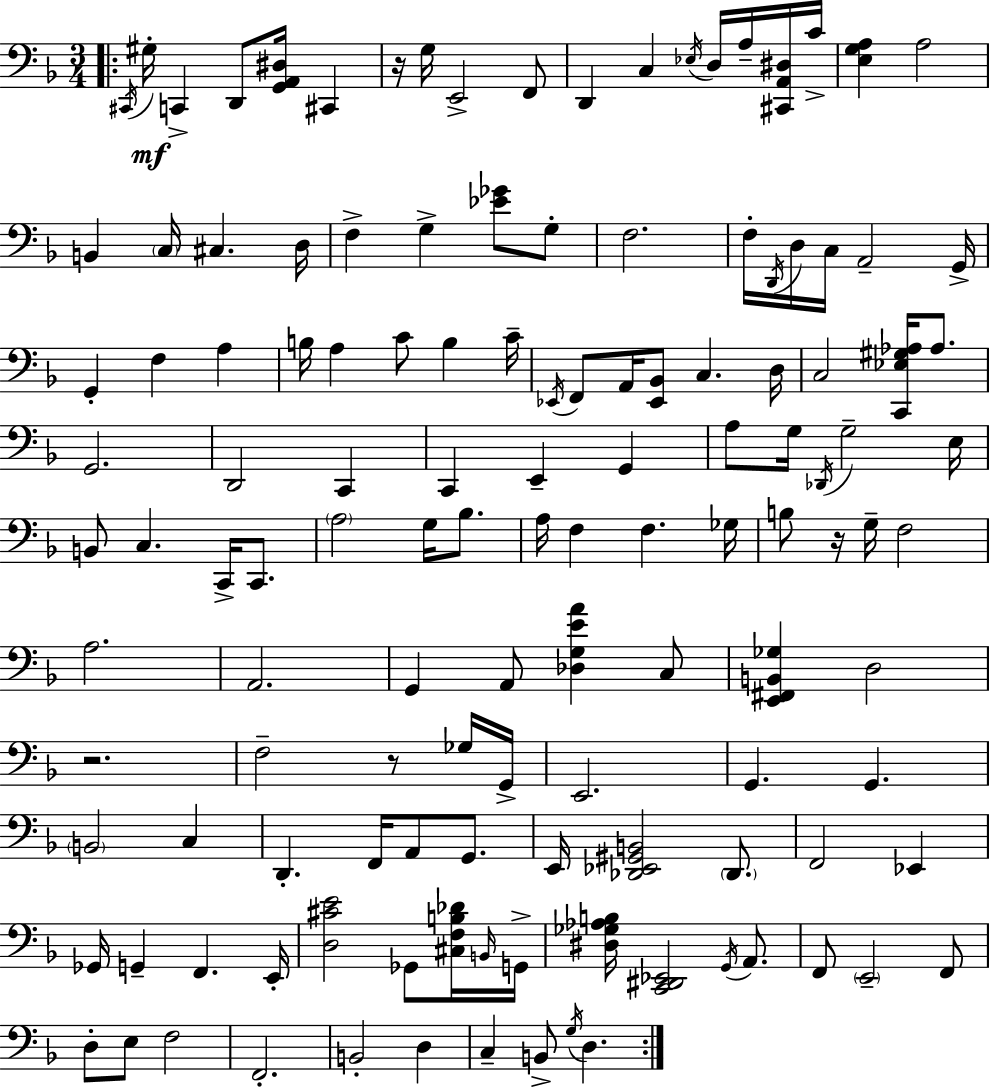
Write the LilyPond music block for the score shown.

{
  \clef bass
  \numericTimeSignature
  \time 3/4
  \key d \minor
  \repeat volta 2 { \bar ".|:" \acciaccatura { cis,16 }\mf gis16-. c,4-> d,8 <g, a, dis>16 cis,4 | r16 g16 e,2-> f,8 | d,4 c4 \acciaccatura { ees16 } d16 a16-- <cis, a, dis>16 c'16-> | <e g a>4 a2 | \break b,4 \parenthesize c16 cis4. d16 | f4-> g4-> <ees' ges'>8 g8-. | f2. | f16-. \acciaccatura { d,16 } d16 c16 a,2-- g,16-> | \break g,4-. f4 a4 | b16 a4 c'8 b4 c'16-- | \acciaccatura { ees,16 } f,8 a,16 <ees, bes,>8 c4. d16 | c2 <c, ees gis aes>16 aes8. | \break g,2. | d,2 c,4 | c,4 e,4-- g,4 | a8 g16 \acciaccatura { des,16 } g2-- e16 | \break b,8 c4. c,16-> c,8. | \parenthesize a2 g16 bes8. | a16 f4 f4. ges16 | b8 r16 g16-- f2 | \break a2. | a,2. | g,4 a,8 <des g e' a'>4 c8 | <e, fis, b, ges>4 d2 | \break r2. | f2-- r8 ges16 g,16-> | e,2. | g,4. g,4. | \break \parenthesize b,2 c4 | d,4.-. f,16 a,8 g,8. | e,16 <des, ees, gis, b,>2 \parenthesize des,8. | f,2 ees,4 | \break ges,16 g,4-- f,4. e,16-. | <d cis' e'>2 ges,8 <cis f b des'>16 \grace { b,16 } g,16-> | <dis ges aes b>16 <c, dis, ees,>2 \acciaccatura { g,16 } a,8. | f,8 \parenthesize e,2-- f,8 | \break d8-. e8 f2 | f,2.-. | b,2-. d4 | c4-- b,8-> \acciaccatura { g16 } d4. | \break }
}